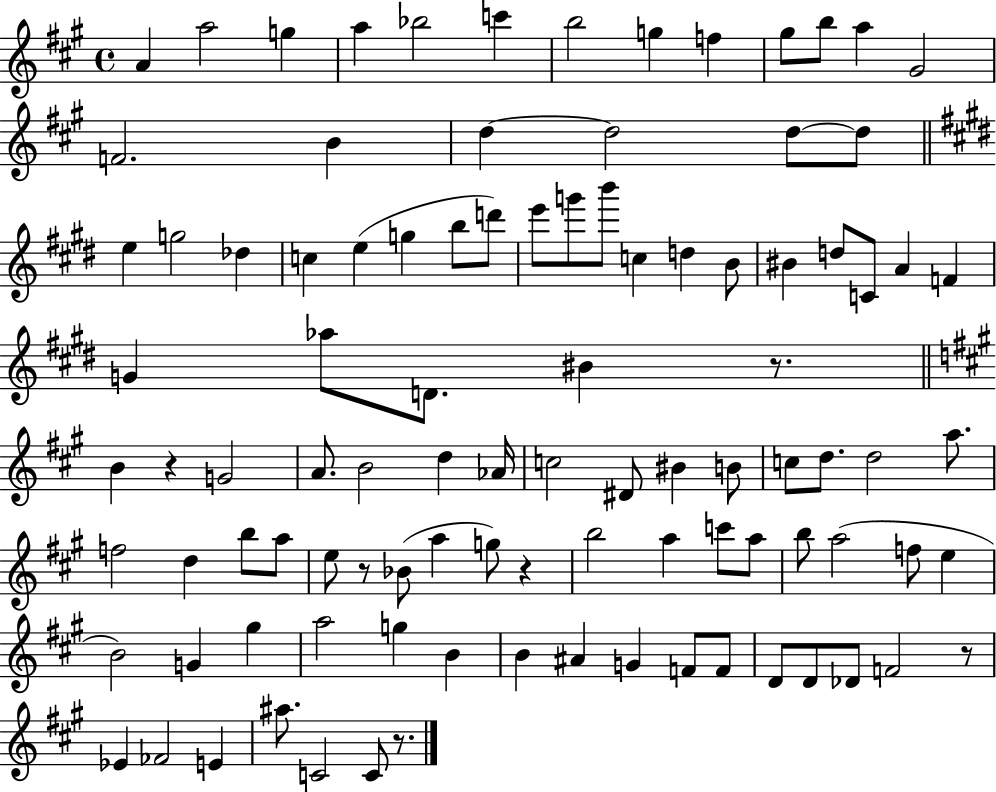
{
  \clef treble
  \time 4/4
  \defaultTimeSignature
  \key a \major
  a'4 a''2 g''4 | a''4 bes''2 c'''4 | b''2 g''4 f''4 | gis''8 b''8 a''4 gis'2 | \break f'2. b'4 | d''4~ d''2 d''8~ d''8 | \bar "||" \break \key e \major e''4 g''2 des''4 | c''4 e''4( g''4 b''8 d'''8) | e'''8 g'''8 b'''8 c''4 d''4 b'8 | bis'4 d''8 c'8 a'4 f'4 | \break g'4 aes''8 d'8. bis'4 r8. | \bar "||" \break \key a \major b'4 r4 g'2 | a'8. b'2 d''4 aes'16 | c''2 dis'8 bis'4 b'8 | c''8 d''8. d''2 a''8. | \break f''2 d''4 b''8 a''8 | e''8 r8 bes'8( a''4 g''8) r4 | b''2 a''4 c'''8 a''8 | b''8 a''2( f''8 e''4 | \break b'2) g'4 gis''4 | a''2 g''4 b'4 | b'4 ais'4 g'4 f'8 f'8 | d'8 d'8 des'8 f'2 r8 | \break ees'4 fes'2 e'4 | ais''8. c'2 c'8 r8. | \bar "|."
}